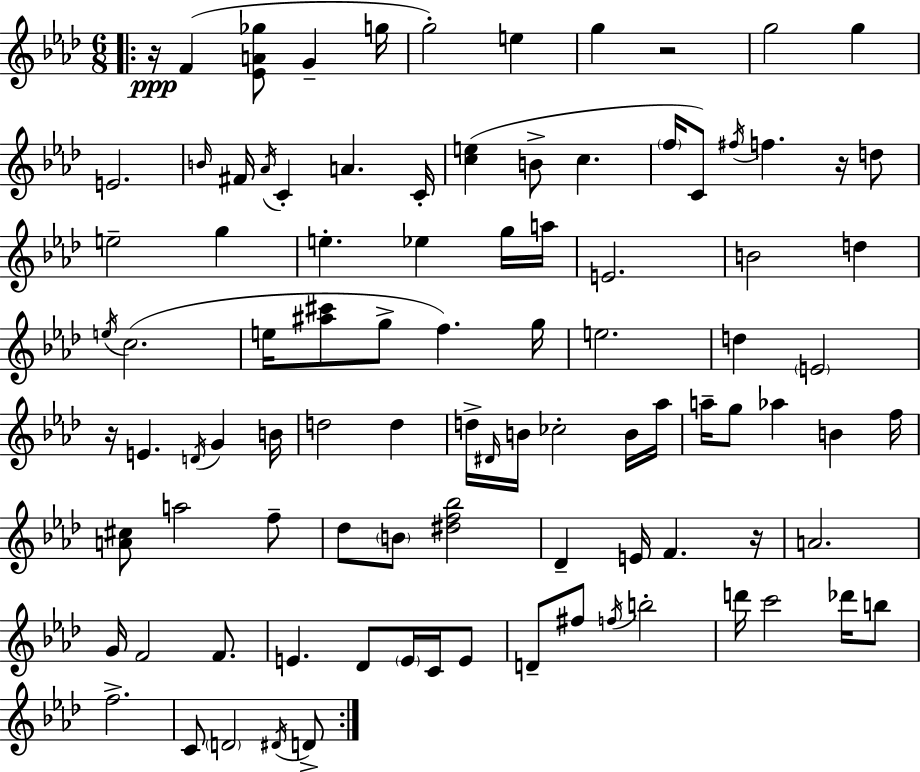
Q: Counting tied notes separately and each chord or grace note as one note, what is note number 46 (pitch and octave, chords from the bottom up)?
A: G4